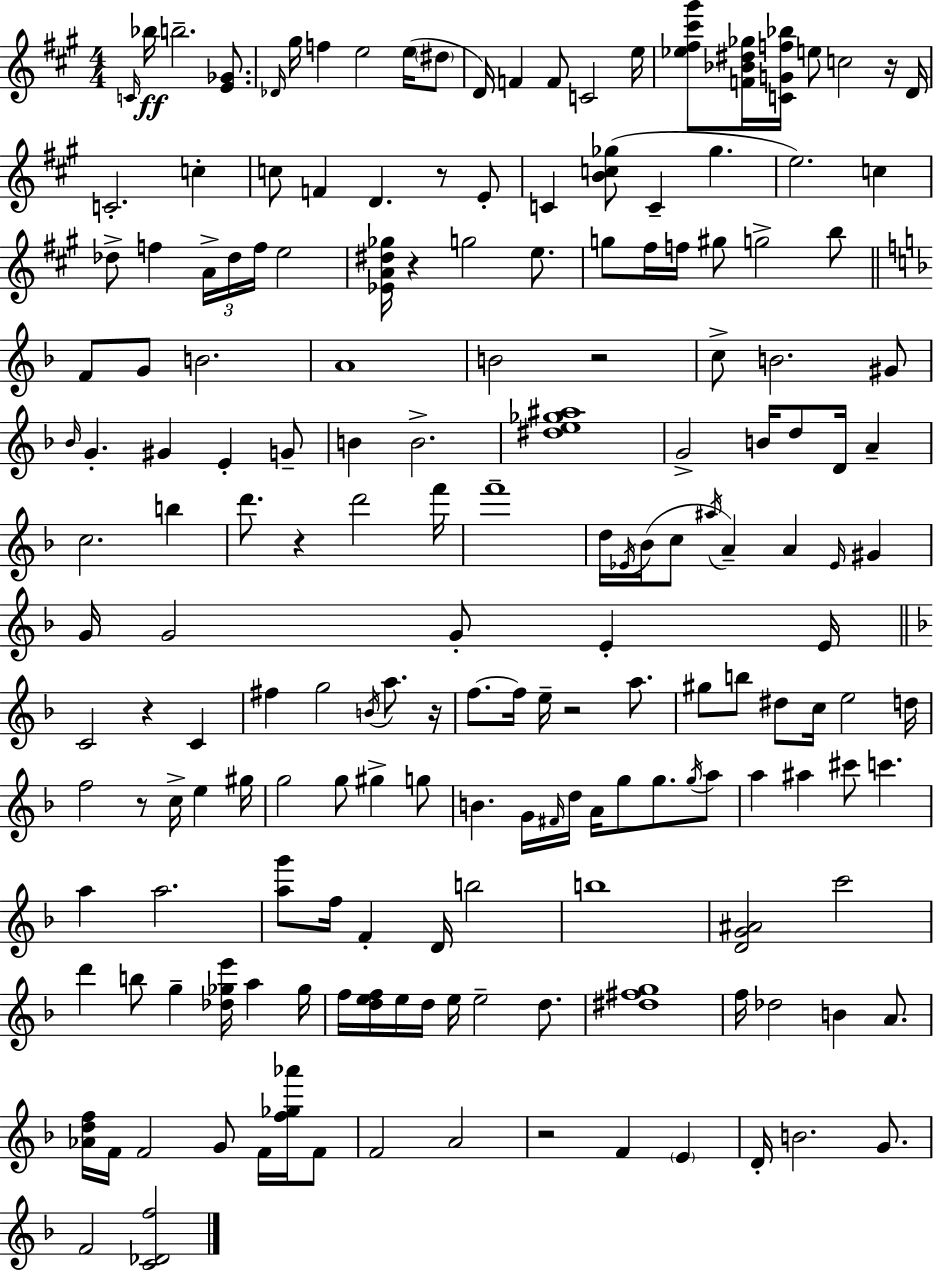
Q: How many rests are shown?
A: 10